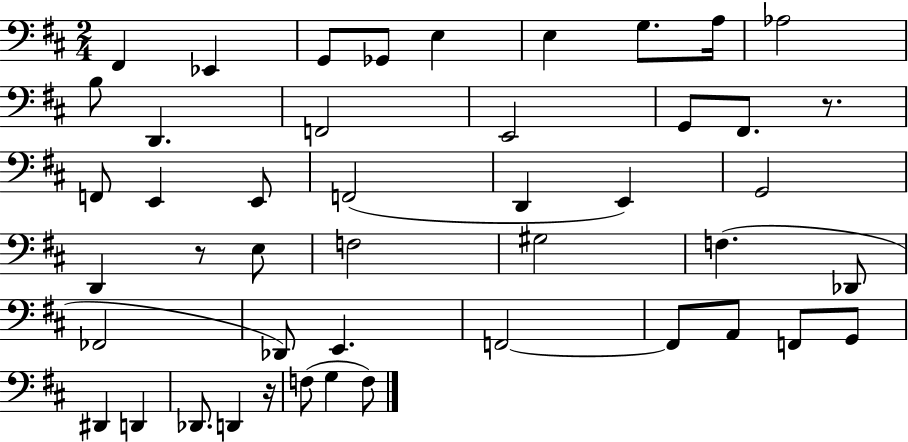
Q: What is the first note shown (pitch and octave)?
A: F#2